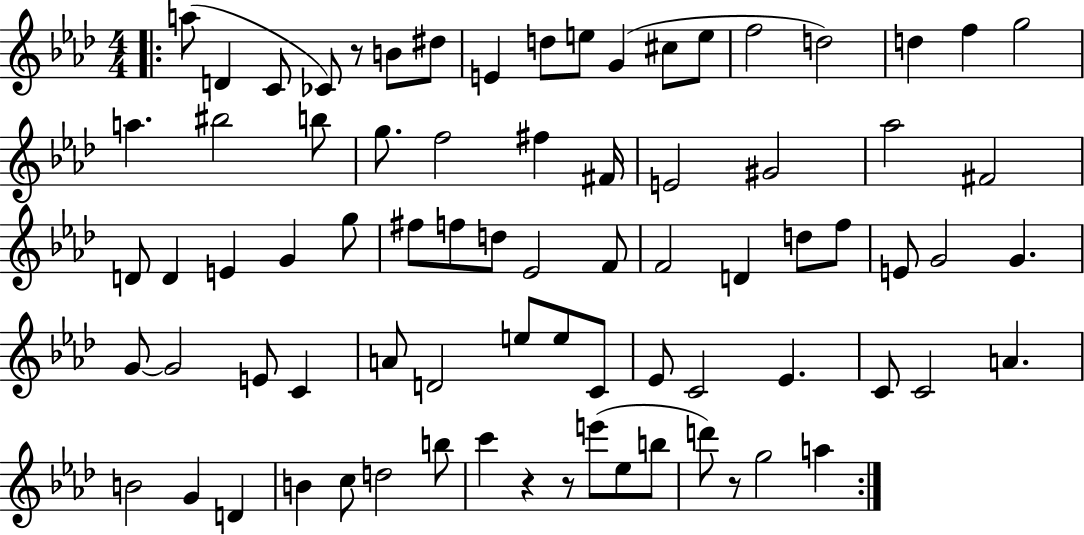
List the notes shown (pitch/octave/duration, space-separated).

A5/e D4/q C4/e Cb4/e R/e B4/e D#5/e E4/q D5/e E5/e G4/q C#5/e E5/e F5/h D5/h D5/q F5/q G5/h A5/q. B#5/h B5/e G5/e. F5/h F#5/q F#4/s E4/h G#4/h Ab5/h F#4/h D4/e D4/q E4/q G4/q G5/e F#5/e F5/e D5/e Eb4/h F4/e F4/h D4/q D5/e F5/e E4/e G4/h G4/q. G4/e G4/h E4/e C4/q A4/e D4/h E5/e E5/e C4/e Eb4/e C4/h Eb4/q. C4/e C4/h A4/q. B4/h G4/q D4/q B4/q C5/e D5/h B5/e C6/q R/q R/e E6/e Eb5/e B5/e D6/e R/e G5/h A5/q